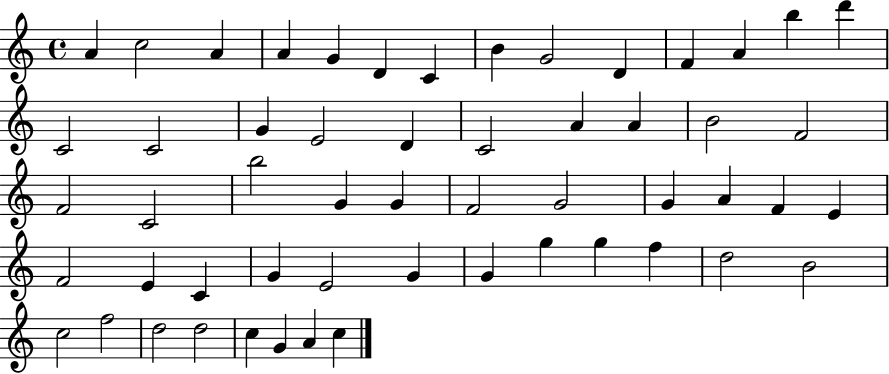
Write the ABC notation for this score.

X:1
T:
M:C
L:1/8
K:C
A2 c4 A2 | A2 G2 D2 C2 | B2 G4 D2 | F2 A2 b2 d'2 |
C4 C4 | G2 E4 D2 | C4 A2 A2 | B4 F4 |
F4 C4 | b4 G2 G2 | F4 G4 | G2 A2 F2 E2 |
F4 E2 C2 | G2 E4 G2 | G2 g2 g2 f2 | d4 B4 |
c4 f4 | d4 d4 | c2 G2 A2 c2 |]